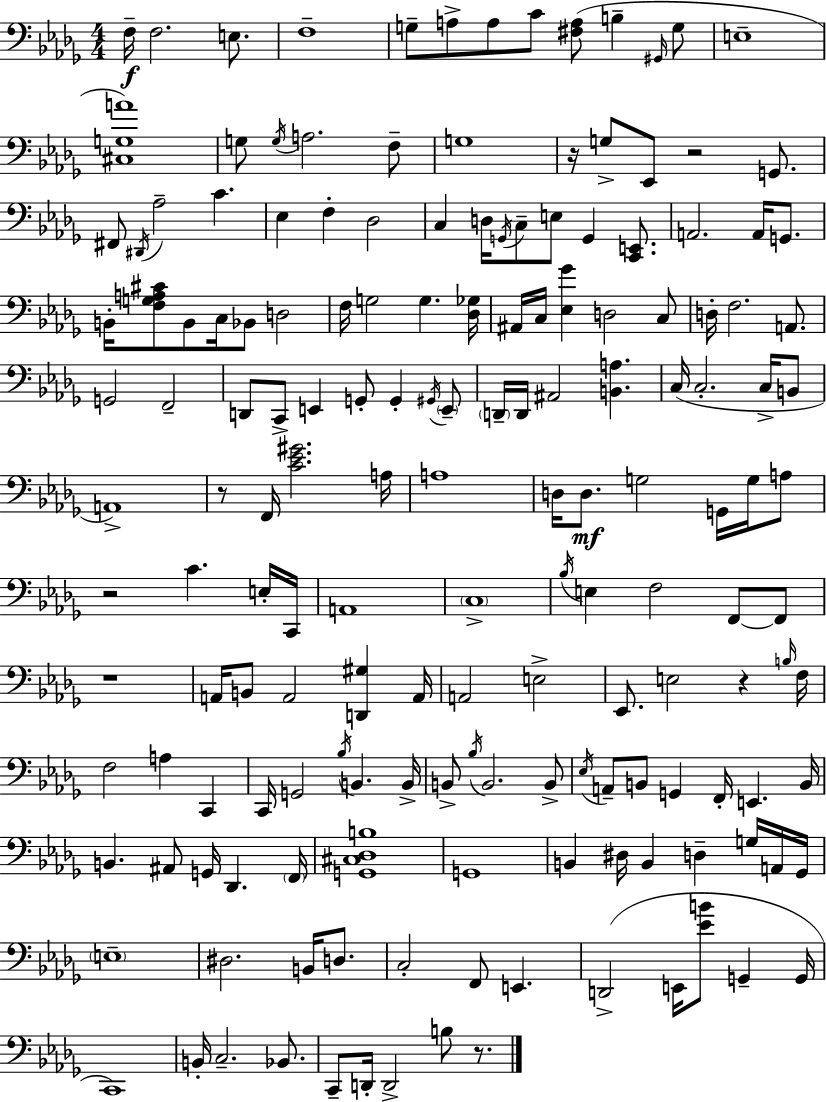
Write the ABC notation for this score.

X:1
T:
M:4/4
L:1/8
K:Bbm clef=bass
!f!!tenuto!F,/2 F,6 =E,3/2 | !tenuto!F,8 | !tenuto!=G, !accent!=A, =A, C ([^F,=A,] !tenuto!=B,2 {^G,,/2} =G, | !tenuto!=E,8 |
[^C,=G,=A]8) | =G, {/=G,/2} =A,6 !tenuto!F, | =G,8 | z/2 !accent!=G, E,, z4 =G,,3/2 |
^F,, {/^D,,/2} !tenuto!A,4 C3 | E,2 .F,2 D,4 | C,2 =D,/2 {/=G,,/2} !tenuto!C, =E, =G,,2 [C,,=E,,]3/2 | =A,,6 =A,,/2 =G,,3/2 |
.=B,,/2 [F,=G,=A,^C] =B,, =C,/2 _B,, =D,4 | F,/2 =G,4 =G,3 [D,_G,]/2 | ^A,,/2 C,/2 [E,G]2 =D,4 C, | .=D,/2 F,6 =A,,3/2 |
=G,,4 !tenuto!F,,4 | =D,, !accent!C,, =E,,2 .=G,, .=G,,2 {/^G,,/2} !tenuto!=E,, | !tenuto!=D,,/2 =D,,/2 ^A,,4 [=B,,=A,]3 | (C,/2 .C,6 !accent!C,/2 =B,, |
!accent!=A,,8) | z F,,/2 [CE^G]6 =A,/2 | =A,8 | =D,/2 !mf!=D,3/2 =G,4 =G,,/2 =G,/2 =A, |
z4 C3 .=E,/2 C,,/2 | =A,,8 | !accent!C,8 | {/B,/2} =E,2 F,4 F,,- F,, |
z8 | =A,,/2 =B,, =A,,4 [=D,,^G,]2 =A,,/2 | =A,,4 !accent!=E,4 | E,,3/2 =E,4 z2 {=B,/2} F,/2 |
F,4 =A,2 C,,2 | C,,/2 =G,,4 {/B,/2} =B,,3 !accent!=B,,/2 | !accent!=B,, {/_B,/2} =B,,6 !accent!=B,, | {/E,/2} !tenuto!=A,, =B,, =G,,2 .F,,/2 =E,,3 =B,,/2 |
=B,,3 ^A,, =G,,/2 D,,3 F,,/2 | [=G,,^C,D,=B,]8 | =G,,8 | =B,,2 ^D,/2 =B,,2 !tenuto!=D,2 =G,/2 =A,,/2 _G,,/2 |
!tenuto!=E,8 | ^D,6 =B,,/2 =D,3/2 | .C,4 F,, =E,,3 | (!accent!=D,,4 =E,,/2 [_E=B] !tenuto!=G,,2 =G,,/2 |
C,,8) | .=B,,/2 !tenuto!C,6 _B,,3/2 | !tenuto!C,, .=D,,/2 !accent!=D,,4 =B, z3/2 |]